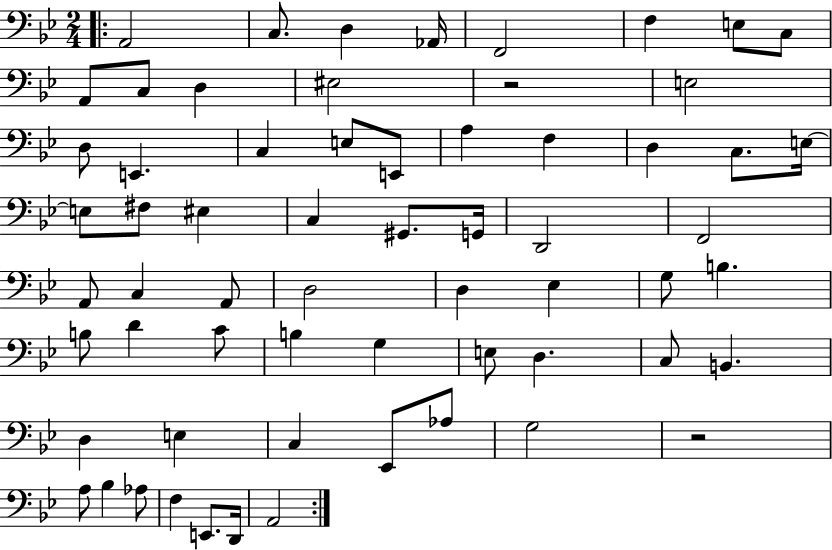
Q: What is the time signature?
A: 2/4